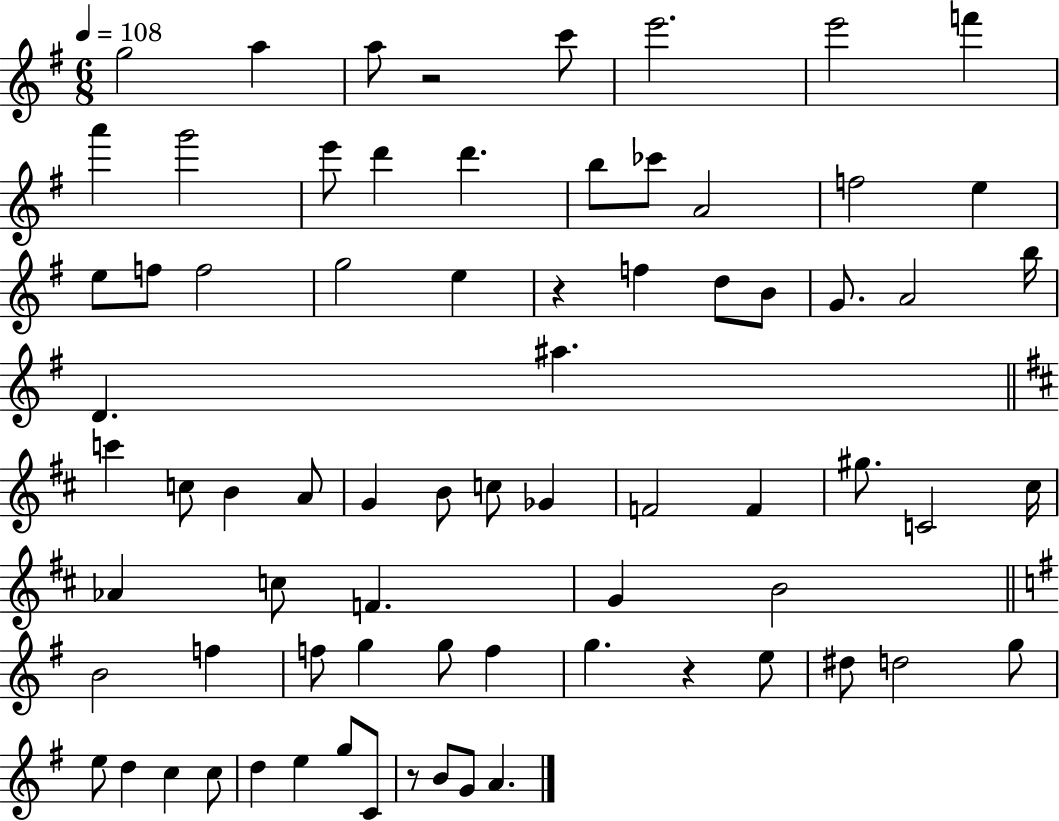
{
  \clef treble
  \numericTimeSignature
  \time 6/8
  \key g \major
  \tempo 4 = 108
  g''2 a''4 | a''8 r2 c'''8 | e'''2. | e'''2 f'''4 | \break a'''4 g'''2 | e'''8 d'''4 d'''4. | b''8 ces'''8 a'2 | f''2 e''4 | \break e''8 f''8 f''2 | g''2 e''4 | r4 f''4 d''8 b'8 | g'8. a'2 b''16 | \break d'4. ais''4. | \bar "||" \break \key d \major c'''4 c''8 b'4 a'8 | g'4 b'8 c''8 ges'4 | f'2 f'4 | gis''8. c'2 cis''16 | \break aes'4 c''8 f'4. | g'4 b'2 | \bar "||" \break \key g \major b'2 f''4 | f''8 g''4 g''8 f''4 | g''4. r4 e''8 | dis''8 d''2 g''8 | \break e''8 d''4 c''4 c''8 | d''4 e''4 g''8 c'8 | r8 b'8 g'8 a'4. | \bar "|."
}